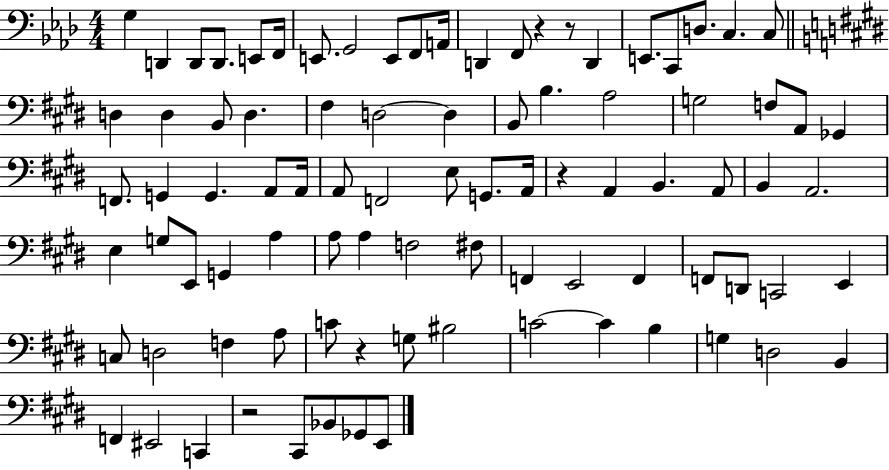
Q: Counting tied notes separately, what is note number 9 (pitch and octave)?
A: E2